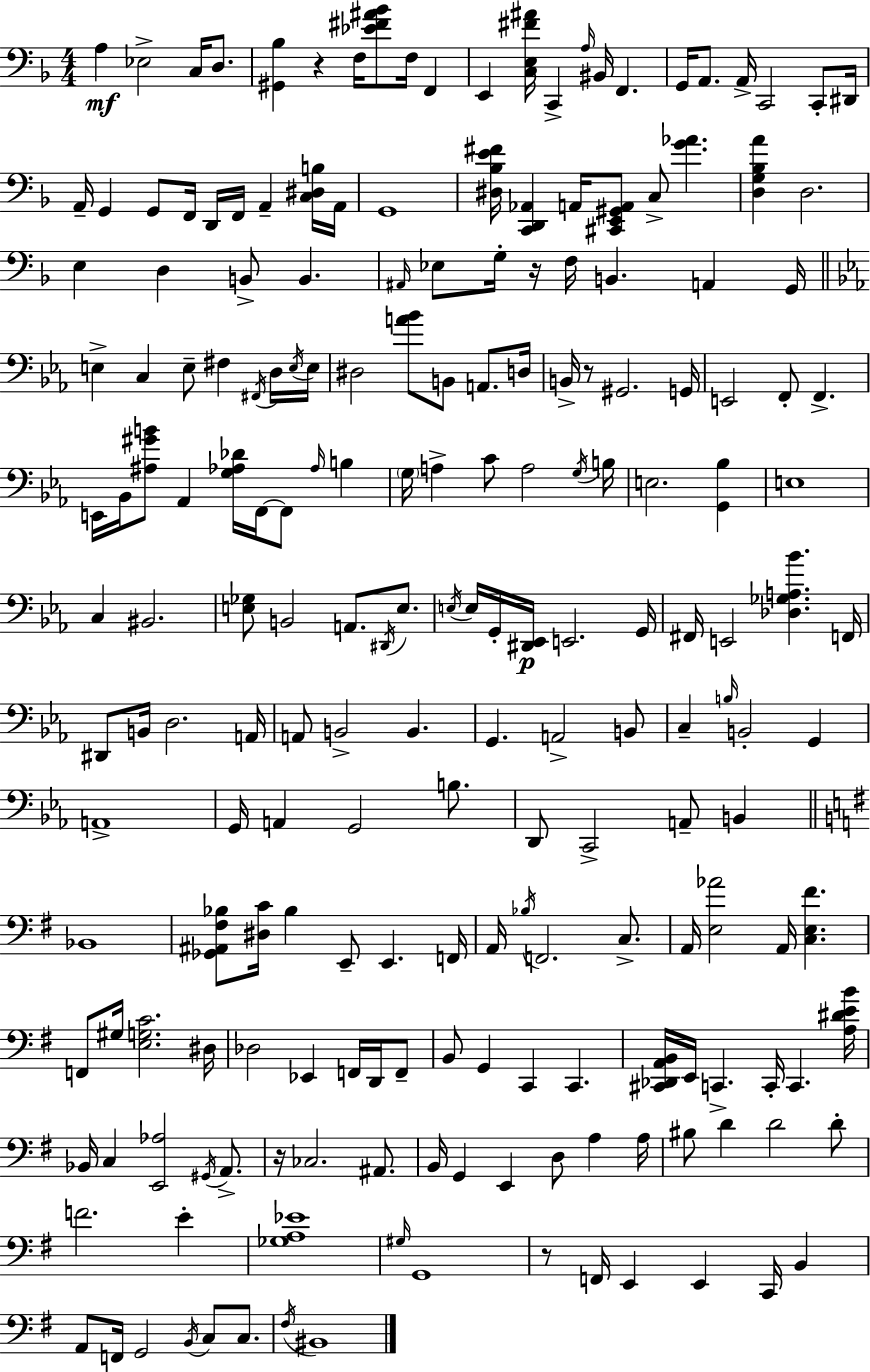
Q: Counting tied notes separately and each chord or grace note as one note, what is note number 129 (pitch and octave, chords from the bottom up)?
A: [Gb2,A#2,F#3,Bb3]